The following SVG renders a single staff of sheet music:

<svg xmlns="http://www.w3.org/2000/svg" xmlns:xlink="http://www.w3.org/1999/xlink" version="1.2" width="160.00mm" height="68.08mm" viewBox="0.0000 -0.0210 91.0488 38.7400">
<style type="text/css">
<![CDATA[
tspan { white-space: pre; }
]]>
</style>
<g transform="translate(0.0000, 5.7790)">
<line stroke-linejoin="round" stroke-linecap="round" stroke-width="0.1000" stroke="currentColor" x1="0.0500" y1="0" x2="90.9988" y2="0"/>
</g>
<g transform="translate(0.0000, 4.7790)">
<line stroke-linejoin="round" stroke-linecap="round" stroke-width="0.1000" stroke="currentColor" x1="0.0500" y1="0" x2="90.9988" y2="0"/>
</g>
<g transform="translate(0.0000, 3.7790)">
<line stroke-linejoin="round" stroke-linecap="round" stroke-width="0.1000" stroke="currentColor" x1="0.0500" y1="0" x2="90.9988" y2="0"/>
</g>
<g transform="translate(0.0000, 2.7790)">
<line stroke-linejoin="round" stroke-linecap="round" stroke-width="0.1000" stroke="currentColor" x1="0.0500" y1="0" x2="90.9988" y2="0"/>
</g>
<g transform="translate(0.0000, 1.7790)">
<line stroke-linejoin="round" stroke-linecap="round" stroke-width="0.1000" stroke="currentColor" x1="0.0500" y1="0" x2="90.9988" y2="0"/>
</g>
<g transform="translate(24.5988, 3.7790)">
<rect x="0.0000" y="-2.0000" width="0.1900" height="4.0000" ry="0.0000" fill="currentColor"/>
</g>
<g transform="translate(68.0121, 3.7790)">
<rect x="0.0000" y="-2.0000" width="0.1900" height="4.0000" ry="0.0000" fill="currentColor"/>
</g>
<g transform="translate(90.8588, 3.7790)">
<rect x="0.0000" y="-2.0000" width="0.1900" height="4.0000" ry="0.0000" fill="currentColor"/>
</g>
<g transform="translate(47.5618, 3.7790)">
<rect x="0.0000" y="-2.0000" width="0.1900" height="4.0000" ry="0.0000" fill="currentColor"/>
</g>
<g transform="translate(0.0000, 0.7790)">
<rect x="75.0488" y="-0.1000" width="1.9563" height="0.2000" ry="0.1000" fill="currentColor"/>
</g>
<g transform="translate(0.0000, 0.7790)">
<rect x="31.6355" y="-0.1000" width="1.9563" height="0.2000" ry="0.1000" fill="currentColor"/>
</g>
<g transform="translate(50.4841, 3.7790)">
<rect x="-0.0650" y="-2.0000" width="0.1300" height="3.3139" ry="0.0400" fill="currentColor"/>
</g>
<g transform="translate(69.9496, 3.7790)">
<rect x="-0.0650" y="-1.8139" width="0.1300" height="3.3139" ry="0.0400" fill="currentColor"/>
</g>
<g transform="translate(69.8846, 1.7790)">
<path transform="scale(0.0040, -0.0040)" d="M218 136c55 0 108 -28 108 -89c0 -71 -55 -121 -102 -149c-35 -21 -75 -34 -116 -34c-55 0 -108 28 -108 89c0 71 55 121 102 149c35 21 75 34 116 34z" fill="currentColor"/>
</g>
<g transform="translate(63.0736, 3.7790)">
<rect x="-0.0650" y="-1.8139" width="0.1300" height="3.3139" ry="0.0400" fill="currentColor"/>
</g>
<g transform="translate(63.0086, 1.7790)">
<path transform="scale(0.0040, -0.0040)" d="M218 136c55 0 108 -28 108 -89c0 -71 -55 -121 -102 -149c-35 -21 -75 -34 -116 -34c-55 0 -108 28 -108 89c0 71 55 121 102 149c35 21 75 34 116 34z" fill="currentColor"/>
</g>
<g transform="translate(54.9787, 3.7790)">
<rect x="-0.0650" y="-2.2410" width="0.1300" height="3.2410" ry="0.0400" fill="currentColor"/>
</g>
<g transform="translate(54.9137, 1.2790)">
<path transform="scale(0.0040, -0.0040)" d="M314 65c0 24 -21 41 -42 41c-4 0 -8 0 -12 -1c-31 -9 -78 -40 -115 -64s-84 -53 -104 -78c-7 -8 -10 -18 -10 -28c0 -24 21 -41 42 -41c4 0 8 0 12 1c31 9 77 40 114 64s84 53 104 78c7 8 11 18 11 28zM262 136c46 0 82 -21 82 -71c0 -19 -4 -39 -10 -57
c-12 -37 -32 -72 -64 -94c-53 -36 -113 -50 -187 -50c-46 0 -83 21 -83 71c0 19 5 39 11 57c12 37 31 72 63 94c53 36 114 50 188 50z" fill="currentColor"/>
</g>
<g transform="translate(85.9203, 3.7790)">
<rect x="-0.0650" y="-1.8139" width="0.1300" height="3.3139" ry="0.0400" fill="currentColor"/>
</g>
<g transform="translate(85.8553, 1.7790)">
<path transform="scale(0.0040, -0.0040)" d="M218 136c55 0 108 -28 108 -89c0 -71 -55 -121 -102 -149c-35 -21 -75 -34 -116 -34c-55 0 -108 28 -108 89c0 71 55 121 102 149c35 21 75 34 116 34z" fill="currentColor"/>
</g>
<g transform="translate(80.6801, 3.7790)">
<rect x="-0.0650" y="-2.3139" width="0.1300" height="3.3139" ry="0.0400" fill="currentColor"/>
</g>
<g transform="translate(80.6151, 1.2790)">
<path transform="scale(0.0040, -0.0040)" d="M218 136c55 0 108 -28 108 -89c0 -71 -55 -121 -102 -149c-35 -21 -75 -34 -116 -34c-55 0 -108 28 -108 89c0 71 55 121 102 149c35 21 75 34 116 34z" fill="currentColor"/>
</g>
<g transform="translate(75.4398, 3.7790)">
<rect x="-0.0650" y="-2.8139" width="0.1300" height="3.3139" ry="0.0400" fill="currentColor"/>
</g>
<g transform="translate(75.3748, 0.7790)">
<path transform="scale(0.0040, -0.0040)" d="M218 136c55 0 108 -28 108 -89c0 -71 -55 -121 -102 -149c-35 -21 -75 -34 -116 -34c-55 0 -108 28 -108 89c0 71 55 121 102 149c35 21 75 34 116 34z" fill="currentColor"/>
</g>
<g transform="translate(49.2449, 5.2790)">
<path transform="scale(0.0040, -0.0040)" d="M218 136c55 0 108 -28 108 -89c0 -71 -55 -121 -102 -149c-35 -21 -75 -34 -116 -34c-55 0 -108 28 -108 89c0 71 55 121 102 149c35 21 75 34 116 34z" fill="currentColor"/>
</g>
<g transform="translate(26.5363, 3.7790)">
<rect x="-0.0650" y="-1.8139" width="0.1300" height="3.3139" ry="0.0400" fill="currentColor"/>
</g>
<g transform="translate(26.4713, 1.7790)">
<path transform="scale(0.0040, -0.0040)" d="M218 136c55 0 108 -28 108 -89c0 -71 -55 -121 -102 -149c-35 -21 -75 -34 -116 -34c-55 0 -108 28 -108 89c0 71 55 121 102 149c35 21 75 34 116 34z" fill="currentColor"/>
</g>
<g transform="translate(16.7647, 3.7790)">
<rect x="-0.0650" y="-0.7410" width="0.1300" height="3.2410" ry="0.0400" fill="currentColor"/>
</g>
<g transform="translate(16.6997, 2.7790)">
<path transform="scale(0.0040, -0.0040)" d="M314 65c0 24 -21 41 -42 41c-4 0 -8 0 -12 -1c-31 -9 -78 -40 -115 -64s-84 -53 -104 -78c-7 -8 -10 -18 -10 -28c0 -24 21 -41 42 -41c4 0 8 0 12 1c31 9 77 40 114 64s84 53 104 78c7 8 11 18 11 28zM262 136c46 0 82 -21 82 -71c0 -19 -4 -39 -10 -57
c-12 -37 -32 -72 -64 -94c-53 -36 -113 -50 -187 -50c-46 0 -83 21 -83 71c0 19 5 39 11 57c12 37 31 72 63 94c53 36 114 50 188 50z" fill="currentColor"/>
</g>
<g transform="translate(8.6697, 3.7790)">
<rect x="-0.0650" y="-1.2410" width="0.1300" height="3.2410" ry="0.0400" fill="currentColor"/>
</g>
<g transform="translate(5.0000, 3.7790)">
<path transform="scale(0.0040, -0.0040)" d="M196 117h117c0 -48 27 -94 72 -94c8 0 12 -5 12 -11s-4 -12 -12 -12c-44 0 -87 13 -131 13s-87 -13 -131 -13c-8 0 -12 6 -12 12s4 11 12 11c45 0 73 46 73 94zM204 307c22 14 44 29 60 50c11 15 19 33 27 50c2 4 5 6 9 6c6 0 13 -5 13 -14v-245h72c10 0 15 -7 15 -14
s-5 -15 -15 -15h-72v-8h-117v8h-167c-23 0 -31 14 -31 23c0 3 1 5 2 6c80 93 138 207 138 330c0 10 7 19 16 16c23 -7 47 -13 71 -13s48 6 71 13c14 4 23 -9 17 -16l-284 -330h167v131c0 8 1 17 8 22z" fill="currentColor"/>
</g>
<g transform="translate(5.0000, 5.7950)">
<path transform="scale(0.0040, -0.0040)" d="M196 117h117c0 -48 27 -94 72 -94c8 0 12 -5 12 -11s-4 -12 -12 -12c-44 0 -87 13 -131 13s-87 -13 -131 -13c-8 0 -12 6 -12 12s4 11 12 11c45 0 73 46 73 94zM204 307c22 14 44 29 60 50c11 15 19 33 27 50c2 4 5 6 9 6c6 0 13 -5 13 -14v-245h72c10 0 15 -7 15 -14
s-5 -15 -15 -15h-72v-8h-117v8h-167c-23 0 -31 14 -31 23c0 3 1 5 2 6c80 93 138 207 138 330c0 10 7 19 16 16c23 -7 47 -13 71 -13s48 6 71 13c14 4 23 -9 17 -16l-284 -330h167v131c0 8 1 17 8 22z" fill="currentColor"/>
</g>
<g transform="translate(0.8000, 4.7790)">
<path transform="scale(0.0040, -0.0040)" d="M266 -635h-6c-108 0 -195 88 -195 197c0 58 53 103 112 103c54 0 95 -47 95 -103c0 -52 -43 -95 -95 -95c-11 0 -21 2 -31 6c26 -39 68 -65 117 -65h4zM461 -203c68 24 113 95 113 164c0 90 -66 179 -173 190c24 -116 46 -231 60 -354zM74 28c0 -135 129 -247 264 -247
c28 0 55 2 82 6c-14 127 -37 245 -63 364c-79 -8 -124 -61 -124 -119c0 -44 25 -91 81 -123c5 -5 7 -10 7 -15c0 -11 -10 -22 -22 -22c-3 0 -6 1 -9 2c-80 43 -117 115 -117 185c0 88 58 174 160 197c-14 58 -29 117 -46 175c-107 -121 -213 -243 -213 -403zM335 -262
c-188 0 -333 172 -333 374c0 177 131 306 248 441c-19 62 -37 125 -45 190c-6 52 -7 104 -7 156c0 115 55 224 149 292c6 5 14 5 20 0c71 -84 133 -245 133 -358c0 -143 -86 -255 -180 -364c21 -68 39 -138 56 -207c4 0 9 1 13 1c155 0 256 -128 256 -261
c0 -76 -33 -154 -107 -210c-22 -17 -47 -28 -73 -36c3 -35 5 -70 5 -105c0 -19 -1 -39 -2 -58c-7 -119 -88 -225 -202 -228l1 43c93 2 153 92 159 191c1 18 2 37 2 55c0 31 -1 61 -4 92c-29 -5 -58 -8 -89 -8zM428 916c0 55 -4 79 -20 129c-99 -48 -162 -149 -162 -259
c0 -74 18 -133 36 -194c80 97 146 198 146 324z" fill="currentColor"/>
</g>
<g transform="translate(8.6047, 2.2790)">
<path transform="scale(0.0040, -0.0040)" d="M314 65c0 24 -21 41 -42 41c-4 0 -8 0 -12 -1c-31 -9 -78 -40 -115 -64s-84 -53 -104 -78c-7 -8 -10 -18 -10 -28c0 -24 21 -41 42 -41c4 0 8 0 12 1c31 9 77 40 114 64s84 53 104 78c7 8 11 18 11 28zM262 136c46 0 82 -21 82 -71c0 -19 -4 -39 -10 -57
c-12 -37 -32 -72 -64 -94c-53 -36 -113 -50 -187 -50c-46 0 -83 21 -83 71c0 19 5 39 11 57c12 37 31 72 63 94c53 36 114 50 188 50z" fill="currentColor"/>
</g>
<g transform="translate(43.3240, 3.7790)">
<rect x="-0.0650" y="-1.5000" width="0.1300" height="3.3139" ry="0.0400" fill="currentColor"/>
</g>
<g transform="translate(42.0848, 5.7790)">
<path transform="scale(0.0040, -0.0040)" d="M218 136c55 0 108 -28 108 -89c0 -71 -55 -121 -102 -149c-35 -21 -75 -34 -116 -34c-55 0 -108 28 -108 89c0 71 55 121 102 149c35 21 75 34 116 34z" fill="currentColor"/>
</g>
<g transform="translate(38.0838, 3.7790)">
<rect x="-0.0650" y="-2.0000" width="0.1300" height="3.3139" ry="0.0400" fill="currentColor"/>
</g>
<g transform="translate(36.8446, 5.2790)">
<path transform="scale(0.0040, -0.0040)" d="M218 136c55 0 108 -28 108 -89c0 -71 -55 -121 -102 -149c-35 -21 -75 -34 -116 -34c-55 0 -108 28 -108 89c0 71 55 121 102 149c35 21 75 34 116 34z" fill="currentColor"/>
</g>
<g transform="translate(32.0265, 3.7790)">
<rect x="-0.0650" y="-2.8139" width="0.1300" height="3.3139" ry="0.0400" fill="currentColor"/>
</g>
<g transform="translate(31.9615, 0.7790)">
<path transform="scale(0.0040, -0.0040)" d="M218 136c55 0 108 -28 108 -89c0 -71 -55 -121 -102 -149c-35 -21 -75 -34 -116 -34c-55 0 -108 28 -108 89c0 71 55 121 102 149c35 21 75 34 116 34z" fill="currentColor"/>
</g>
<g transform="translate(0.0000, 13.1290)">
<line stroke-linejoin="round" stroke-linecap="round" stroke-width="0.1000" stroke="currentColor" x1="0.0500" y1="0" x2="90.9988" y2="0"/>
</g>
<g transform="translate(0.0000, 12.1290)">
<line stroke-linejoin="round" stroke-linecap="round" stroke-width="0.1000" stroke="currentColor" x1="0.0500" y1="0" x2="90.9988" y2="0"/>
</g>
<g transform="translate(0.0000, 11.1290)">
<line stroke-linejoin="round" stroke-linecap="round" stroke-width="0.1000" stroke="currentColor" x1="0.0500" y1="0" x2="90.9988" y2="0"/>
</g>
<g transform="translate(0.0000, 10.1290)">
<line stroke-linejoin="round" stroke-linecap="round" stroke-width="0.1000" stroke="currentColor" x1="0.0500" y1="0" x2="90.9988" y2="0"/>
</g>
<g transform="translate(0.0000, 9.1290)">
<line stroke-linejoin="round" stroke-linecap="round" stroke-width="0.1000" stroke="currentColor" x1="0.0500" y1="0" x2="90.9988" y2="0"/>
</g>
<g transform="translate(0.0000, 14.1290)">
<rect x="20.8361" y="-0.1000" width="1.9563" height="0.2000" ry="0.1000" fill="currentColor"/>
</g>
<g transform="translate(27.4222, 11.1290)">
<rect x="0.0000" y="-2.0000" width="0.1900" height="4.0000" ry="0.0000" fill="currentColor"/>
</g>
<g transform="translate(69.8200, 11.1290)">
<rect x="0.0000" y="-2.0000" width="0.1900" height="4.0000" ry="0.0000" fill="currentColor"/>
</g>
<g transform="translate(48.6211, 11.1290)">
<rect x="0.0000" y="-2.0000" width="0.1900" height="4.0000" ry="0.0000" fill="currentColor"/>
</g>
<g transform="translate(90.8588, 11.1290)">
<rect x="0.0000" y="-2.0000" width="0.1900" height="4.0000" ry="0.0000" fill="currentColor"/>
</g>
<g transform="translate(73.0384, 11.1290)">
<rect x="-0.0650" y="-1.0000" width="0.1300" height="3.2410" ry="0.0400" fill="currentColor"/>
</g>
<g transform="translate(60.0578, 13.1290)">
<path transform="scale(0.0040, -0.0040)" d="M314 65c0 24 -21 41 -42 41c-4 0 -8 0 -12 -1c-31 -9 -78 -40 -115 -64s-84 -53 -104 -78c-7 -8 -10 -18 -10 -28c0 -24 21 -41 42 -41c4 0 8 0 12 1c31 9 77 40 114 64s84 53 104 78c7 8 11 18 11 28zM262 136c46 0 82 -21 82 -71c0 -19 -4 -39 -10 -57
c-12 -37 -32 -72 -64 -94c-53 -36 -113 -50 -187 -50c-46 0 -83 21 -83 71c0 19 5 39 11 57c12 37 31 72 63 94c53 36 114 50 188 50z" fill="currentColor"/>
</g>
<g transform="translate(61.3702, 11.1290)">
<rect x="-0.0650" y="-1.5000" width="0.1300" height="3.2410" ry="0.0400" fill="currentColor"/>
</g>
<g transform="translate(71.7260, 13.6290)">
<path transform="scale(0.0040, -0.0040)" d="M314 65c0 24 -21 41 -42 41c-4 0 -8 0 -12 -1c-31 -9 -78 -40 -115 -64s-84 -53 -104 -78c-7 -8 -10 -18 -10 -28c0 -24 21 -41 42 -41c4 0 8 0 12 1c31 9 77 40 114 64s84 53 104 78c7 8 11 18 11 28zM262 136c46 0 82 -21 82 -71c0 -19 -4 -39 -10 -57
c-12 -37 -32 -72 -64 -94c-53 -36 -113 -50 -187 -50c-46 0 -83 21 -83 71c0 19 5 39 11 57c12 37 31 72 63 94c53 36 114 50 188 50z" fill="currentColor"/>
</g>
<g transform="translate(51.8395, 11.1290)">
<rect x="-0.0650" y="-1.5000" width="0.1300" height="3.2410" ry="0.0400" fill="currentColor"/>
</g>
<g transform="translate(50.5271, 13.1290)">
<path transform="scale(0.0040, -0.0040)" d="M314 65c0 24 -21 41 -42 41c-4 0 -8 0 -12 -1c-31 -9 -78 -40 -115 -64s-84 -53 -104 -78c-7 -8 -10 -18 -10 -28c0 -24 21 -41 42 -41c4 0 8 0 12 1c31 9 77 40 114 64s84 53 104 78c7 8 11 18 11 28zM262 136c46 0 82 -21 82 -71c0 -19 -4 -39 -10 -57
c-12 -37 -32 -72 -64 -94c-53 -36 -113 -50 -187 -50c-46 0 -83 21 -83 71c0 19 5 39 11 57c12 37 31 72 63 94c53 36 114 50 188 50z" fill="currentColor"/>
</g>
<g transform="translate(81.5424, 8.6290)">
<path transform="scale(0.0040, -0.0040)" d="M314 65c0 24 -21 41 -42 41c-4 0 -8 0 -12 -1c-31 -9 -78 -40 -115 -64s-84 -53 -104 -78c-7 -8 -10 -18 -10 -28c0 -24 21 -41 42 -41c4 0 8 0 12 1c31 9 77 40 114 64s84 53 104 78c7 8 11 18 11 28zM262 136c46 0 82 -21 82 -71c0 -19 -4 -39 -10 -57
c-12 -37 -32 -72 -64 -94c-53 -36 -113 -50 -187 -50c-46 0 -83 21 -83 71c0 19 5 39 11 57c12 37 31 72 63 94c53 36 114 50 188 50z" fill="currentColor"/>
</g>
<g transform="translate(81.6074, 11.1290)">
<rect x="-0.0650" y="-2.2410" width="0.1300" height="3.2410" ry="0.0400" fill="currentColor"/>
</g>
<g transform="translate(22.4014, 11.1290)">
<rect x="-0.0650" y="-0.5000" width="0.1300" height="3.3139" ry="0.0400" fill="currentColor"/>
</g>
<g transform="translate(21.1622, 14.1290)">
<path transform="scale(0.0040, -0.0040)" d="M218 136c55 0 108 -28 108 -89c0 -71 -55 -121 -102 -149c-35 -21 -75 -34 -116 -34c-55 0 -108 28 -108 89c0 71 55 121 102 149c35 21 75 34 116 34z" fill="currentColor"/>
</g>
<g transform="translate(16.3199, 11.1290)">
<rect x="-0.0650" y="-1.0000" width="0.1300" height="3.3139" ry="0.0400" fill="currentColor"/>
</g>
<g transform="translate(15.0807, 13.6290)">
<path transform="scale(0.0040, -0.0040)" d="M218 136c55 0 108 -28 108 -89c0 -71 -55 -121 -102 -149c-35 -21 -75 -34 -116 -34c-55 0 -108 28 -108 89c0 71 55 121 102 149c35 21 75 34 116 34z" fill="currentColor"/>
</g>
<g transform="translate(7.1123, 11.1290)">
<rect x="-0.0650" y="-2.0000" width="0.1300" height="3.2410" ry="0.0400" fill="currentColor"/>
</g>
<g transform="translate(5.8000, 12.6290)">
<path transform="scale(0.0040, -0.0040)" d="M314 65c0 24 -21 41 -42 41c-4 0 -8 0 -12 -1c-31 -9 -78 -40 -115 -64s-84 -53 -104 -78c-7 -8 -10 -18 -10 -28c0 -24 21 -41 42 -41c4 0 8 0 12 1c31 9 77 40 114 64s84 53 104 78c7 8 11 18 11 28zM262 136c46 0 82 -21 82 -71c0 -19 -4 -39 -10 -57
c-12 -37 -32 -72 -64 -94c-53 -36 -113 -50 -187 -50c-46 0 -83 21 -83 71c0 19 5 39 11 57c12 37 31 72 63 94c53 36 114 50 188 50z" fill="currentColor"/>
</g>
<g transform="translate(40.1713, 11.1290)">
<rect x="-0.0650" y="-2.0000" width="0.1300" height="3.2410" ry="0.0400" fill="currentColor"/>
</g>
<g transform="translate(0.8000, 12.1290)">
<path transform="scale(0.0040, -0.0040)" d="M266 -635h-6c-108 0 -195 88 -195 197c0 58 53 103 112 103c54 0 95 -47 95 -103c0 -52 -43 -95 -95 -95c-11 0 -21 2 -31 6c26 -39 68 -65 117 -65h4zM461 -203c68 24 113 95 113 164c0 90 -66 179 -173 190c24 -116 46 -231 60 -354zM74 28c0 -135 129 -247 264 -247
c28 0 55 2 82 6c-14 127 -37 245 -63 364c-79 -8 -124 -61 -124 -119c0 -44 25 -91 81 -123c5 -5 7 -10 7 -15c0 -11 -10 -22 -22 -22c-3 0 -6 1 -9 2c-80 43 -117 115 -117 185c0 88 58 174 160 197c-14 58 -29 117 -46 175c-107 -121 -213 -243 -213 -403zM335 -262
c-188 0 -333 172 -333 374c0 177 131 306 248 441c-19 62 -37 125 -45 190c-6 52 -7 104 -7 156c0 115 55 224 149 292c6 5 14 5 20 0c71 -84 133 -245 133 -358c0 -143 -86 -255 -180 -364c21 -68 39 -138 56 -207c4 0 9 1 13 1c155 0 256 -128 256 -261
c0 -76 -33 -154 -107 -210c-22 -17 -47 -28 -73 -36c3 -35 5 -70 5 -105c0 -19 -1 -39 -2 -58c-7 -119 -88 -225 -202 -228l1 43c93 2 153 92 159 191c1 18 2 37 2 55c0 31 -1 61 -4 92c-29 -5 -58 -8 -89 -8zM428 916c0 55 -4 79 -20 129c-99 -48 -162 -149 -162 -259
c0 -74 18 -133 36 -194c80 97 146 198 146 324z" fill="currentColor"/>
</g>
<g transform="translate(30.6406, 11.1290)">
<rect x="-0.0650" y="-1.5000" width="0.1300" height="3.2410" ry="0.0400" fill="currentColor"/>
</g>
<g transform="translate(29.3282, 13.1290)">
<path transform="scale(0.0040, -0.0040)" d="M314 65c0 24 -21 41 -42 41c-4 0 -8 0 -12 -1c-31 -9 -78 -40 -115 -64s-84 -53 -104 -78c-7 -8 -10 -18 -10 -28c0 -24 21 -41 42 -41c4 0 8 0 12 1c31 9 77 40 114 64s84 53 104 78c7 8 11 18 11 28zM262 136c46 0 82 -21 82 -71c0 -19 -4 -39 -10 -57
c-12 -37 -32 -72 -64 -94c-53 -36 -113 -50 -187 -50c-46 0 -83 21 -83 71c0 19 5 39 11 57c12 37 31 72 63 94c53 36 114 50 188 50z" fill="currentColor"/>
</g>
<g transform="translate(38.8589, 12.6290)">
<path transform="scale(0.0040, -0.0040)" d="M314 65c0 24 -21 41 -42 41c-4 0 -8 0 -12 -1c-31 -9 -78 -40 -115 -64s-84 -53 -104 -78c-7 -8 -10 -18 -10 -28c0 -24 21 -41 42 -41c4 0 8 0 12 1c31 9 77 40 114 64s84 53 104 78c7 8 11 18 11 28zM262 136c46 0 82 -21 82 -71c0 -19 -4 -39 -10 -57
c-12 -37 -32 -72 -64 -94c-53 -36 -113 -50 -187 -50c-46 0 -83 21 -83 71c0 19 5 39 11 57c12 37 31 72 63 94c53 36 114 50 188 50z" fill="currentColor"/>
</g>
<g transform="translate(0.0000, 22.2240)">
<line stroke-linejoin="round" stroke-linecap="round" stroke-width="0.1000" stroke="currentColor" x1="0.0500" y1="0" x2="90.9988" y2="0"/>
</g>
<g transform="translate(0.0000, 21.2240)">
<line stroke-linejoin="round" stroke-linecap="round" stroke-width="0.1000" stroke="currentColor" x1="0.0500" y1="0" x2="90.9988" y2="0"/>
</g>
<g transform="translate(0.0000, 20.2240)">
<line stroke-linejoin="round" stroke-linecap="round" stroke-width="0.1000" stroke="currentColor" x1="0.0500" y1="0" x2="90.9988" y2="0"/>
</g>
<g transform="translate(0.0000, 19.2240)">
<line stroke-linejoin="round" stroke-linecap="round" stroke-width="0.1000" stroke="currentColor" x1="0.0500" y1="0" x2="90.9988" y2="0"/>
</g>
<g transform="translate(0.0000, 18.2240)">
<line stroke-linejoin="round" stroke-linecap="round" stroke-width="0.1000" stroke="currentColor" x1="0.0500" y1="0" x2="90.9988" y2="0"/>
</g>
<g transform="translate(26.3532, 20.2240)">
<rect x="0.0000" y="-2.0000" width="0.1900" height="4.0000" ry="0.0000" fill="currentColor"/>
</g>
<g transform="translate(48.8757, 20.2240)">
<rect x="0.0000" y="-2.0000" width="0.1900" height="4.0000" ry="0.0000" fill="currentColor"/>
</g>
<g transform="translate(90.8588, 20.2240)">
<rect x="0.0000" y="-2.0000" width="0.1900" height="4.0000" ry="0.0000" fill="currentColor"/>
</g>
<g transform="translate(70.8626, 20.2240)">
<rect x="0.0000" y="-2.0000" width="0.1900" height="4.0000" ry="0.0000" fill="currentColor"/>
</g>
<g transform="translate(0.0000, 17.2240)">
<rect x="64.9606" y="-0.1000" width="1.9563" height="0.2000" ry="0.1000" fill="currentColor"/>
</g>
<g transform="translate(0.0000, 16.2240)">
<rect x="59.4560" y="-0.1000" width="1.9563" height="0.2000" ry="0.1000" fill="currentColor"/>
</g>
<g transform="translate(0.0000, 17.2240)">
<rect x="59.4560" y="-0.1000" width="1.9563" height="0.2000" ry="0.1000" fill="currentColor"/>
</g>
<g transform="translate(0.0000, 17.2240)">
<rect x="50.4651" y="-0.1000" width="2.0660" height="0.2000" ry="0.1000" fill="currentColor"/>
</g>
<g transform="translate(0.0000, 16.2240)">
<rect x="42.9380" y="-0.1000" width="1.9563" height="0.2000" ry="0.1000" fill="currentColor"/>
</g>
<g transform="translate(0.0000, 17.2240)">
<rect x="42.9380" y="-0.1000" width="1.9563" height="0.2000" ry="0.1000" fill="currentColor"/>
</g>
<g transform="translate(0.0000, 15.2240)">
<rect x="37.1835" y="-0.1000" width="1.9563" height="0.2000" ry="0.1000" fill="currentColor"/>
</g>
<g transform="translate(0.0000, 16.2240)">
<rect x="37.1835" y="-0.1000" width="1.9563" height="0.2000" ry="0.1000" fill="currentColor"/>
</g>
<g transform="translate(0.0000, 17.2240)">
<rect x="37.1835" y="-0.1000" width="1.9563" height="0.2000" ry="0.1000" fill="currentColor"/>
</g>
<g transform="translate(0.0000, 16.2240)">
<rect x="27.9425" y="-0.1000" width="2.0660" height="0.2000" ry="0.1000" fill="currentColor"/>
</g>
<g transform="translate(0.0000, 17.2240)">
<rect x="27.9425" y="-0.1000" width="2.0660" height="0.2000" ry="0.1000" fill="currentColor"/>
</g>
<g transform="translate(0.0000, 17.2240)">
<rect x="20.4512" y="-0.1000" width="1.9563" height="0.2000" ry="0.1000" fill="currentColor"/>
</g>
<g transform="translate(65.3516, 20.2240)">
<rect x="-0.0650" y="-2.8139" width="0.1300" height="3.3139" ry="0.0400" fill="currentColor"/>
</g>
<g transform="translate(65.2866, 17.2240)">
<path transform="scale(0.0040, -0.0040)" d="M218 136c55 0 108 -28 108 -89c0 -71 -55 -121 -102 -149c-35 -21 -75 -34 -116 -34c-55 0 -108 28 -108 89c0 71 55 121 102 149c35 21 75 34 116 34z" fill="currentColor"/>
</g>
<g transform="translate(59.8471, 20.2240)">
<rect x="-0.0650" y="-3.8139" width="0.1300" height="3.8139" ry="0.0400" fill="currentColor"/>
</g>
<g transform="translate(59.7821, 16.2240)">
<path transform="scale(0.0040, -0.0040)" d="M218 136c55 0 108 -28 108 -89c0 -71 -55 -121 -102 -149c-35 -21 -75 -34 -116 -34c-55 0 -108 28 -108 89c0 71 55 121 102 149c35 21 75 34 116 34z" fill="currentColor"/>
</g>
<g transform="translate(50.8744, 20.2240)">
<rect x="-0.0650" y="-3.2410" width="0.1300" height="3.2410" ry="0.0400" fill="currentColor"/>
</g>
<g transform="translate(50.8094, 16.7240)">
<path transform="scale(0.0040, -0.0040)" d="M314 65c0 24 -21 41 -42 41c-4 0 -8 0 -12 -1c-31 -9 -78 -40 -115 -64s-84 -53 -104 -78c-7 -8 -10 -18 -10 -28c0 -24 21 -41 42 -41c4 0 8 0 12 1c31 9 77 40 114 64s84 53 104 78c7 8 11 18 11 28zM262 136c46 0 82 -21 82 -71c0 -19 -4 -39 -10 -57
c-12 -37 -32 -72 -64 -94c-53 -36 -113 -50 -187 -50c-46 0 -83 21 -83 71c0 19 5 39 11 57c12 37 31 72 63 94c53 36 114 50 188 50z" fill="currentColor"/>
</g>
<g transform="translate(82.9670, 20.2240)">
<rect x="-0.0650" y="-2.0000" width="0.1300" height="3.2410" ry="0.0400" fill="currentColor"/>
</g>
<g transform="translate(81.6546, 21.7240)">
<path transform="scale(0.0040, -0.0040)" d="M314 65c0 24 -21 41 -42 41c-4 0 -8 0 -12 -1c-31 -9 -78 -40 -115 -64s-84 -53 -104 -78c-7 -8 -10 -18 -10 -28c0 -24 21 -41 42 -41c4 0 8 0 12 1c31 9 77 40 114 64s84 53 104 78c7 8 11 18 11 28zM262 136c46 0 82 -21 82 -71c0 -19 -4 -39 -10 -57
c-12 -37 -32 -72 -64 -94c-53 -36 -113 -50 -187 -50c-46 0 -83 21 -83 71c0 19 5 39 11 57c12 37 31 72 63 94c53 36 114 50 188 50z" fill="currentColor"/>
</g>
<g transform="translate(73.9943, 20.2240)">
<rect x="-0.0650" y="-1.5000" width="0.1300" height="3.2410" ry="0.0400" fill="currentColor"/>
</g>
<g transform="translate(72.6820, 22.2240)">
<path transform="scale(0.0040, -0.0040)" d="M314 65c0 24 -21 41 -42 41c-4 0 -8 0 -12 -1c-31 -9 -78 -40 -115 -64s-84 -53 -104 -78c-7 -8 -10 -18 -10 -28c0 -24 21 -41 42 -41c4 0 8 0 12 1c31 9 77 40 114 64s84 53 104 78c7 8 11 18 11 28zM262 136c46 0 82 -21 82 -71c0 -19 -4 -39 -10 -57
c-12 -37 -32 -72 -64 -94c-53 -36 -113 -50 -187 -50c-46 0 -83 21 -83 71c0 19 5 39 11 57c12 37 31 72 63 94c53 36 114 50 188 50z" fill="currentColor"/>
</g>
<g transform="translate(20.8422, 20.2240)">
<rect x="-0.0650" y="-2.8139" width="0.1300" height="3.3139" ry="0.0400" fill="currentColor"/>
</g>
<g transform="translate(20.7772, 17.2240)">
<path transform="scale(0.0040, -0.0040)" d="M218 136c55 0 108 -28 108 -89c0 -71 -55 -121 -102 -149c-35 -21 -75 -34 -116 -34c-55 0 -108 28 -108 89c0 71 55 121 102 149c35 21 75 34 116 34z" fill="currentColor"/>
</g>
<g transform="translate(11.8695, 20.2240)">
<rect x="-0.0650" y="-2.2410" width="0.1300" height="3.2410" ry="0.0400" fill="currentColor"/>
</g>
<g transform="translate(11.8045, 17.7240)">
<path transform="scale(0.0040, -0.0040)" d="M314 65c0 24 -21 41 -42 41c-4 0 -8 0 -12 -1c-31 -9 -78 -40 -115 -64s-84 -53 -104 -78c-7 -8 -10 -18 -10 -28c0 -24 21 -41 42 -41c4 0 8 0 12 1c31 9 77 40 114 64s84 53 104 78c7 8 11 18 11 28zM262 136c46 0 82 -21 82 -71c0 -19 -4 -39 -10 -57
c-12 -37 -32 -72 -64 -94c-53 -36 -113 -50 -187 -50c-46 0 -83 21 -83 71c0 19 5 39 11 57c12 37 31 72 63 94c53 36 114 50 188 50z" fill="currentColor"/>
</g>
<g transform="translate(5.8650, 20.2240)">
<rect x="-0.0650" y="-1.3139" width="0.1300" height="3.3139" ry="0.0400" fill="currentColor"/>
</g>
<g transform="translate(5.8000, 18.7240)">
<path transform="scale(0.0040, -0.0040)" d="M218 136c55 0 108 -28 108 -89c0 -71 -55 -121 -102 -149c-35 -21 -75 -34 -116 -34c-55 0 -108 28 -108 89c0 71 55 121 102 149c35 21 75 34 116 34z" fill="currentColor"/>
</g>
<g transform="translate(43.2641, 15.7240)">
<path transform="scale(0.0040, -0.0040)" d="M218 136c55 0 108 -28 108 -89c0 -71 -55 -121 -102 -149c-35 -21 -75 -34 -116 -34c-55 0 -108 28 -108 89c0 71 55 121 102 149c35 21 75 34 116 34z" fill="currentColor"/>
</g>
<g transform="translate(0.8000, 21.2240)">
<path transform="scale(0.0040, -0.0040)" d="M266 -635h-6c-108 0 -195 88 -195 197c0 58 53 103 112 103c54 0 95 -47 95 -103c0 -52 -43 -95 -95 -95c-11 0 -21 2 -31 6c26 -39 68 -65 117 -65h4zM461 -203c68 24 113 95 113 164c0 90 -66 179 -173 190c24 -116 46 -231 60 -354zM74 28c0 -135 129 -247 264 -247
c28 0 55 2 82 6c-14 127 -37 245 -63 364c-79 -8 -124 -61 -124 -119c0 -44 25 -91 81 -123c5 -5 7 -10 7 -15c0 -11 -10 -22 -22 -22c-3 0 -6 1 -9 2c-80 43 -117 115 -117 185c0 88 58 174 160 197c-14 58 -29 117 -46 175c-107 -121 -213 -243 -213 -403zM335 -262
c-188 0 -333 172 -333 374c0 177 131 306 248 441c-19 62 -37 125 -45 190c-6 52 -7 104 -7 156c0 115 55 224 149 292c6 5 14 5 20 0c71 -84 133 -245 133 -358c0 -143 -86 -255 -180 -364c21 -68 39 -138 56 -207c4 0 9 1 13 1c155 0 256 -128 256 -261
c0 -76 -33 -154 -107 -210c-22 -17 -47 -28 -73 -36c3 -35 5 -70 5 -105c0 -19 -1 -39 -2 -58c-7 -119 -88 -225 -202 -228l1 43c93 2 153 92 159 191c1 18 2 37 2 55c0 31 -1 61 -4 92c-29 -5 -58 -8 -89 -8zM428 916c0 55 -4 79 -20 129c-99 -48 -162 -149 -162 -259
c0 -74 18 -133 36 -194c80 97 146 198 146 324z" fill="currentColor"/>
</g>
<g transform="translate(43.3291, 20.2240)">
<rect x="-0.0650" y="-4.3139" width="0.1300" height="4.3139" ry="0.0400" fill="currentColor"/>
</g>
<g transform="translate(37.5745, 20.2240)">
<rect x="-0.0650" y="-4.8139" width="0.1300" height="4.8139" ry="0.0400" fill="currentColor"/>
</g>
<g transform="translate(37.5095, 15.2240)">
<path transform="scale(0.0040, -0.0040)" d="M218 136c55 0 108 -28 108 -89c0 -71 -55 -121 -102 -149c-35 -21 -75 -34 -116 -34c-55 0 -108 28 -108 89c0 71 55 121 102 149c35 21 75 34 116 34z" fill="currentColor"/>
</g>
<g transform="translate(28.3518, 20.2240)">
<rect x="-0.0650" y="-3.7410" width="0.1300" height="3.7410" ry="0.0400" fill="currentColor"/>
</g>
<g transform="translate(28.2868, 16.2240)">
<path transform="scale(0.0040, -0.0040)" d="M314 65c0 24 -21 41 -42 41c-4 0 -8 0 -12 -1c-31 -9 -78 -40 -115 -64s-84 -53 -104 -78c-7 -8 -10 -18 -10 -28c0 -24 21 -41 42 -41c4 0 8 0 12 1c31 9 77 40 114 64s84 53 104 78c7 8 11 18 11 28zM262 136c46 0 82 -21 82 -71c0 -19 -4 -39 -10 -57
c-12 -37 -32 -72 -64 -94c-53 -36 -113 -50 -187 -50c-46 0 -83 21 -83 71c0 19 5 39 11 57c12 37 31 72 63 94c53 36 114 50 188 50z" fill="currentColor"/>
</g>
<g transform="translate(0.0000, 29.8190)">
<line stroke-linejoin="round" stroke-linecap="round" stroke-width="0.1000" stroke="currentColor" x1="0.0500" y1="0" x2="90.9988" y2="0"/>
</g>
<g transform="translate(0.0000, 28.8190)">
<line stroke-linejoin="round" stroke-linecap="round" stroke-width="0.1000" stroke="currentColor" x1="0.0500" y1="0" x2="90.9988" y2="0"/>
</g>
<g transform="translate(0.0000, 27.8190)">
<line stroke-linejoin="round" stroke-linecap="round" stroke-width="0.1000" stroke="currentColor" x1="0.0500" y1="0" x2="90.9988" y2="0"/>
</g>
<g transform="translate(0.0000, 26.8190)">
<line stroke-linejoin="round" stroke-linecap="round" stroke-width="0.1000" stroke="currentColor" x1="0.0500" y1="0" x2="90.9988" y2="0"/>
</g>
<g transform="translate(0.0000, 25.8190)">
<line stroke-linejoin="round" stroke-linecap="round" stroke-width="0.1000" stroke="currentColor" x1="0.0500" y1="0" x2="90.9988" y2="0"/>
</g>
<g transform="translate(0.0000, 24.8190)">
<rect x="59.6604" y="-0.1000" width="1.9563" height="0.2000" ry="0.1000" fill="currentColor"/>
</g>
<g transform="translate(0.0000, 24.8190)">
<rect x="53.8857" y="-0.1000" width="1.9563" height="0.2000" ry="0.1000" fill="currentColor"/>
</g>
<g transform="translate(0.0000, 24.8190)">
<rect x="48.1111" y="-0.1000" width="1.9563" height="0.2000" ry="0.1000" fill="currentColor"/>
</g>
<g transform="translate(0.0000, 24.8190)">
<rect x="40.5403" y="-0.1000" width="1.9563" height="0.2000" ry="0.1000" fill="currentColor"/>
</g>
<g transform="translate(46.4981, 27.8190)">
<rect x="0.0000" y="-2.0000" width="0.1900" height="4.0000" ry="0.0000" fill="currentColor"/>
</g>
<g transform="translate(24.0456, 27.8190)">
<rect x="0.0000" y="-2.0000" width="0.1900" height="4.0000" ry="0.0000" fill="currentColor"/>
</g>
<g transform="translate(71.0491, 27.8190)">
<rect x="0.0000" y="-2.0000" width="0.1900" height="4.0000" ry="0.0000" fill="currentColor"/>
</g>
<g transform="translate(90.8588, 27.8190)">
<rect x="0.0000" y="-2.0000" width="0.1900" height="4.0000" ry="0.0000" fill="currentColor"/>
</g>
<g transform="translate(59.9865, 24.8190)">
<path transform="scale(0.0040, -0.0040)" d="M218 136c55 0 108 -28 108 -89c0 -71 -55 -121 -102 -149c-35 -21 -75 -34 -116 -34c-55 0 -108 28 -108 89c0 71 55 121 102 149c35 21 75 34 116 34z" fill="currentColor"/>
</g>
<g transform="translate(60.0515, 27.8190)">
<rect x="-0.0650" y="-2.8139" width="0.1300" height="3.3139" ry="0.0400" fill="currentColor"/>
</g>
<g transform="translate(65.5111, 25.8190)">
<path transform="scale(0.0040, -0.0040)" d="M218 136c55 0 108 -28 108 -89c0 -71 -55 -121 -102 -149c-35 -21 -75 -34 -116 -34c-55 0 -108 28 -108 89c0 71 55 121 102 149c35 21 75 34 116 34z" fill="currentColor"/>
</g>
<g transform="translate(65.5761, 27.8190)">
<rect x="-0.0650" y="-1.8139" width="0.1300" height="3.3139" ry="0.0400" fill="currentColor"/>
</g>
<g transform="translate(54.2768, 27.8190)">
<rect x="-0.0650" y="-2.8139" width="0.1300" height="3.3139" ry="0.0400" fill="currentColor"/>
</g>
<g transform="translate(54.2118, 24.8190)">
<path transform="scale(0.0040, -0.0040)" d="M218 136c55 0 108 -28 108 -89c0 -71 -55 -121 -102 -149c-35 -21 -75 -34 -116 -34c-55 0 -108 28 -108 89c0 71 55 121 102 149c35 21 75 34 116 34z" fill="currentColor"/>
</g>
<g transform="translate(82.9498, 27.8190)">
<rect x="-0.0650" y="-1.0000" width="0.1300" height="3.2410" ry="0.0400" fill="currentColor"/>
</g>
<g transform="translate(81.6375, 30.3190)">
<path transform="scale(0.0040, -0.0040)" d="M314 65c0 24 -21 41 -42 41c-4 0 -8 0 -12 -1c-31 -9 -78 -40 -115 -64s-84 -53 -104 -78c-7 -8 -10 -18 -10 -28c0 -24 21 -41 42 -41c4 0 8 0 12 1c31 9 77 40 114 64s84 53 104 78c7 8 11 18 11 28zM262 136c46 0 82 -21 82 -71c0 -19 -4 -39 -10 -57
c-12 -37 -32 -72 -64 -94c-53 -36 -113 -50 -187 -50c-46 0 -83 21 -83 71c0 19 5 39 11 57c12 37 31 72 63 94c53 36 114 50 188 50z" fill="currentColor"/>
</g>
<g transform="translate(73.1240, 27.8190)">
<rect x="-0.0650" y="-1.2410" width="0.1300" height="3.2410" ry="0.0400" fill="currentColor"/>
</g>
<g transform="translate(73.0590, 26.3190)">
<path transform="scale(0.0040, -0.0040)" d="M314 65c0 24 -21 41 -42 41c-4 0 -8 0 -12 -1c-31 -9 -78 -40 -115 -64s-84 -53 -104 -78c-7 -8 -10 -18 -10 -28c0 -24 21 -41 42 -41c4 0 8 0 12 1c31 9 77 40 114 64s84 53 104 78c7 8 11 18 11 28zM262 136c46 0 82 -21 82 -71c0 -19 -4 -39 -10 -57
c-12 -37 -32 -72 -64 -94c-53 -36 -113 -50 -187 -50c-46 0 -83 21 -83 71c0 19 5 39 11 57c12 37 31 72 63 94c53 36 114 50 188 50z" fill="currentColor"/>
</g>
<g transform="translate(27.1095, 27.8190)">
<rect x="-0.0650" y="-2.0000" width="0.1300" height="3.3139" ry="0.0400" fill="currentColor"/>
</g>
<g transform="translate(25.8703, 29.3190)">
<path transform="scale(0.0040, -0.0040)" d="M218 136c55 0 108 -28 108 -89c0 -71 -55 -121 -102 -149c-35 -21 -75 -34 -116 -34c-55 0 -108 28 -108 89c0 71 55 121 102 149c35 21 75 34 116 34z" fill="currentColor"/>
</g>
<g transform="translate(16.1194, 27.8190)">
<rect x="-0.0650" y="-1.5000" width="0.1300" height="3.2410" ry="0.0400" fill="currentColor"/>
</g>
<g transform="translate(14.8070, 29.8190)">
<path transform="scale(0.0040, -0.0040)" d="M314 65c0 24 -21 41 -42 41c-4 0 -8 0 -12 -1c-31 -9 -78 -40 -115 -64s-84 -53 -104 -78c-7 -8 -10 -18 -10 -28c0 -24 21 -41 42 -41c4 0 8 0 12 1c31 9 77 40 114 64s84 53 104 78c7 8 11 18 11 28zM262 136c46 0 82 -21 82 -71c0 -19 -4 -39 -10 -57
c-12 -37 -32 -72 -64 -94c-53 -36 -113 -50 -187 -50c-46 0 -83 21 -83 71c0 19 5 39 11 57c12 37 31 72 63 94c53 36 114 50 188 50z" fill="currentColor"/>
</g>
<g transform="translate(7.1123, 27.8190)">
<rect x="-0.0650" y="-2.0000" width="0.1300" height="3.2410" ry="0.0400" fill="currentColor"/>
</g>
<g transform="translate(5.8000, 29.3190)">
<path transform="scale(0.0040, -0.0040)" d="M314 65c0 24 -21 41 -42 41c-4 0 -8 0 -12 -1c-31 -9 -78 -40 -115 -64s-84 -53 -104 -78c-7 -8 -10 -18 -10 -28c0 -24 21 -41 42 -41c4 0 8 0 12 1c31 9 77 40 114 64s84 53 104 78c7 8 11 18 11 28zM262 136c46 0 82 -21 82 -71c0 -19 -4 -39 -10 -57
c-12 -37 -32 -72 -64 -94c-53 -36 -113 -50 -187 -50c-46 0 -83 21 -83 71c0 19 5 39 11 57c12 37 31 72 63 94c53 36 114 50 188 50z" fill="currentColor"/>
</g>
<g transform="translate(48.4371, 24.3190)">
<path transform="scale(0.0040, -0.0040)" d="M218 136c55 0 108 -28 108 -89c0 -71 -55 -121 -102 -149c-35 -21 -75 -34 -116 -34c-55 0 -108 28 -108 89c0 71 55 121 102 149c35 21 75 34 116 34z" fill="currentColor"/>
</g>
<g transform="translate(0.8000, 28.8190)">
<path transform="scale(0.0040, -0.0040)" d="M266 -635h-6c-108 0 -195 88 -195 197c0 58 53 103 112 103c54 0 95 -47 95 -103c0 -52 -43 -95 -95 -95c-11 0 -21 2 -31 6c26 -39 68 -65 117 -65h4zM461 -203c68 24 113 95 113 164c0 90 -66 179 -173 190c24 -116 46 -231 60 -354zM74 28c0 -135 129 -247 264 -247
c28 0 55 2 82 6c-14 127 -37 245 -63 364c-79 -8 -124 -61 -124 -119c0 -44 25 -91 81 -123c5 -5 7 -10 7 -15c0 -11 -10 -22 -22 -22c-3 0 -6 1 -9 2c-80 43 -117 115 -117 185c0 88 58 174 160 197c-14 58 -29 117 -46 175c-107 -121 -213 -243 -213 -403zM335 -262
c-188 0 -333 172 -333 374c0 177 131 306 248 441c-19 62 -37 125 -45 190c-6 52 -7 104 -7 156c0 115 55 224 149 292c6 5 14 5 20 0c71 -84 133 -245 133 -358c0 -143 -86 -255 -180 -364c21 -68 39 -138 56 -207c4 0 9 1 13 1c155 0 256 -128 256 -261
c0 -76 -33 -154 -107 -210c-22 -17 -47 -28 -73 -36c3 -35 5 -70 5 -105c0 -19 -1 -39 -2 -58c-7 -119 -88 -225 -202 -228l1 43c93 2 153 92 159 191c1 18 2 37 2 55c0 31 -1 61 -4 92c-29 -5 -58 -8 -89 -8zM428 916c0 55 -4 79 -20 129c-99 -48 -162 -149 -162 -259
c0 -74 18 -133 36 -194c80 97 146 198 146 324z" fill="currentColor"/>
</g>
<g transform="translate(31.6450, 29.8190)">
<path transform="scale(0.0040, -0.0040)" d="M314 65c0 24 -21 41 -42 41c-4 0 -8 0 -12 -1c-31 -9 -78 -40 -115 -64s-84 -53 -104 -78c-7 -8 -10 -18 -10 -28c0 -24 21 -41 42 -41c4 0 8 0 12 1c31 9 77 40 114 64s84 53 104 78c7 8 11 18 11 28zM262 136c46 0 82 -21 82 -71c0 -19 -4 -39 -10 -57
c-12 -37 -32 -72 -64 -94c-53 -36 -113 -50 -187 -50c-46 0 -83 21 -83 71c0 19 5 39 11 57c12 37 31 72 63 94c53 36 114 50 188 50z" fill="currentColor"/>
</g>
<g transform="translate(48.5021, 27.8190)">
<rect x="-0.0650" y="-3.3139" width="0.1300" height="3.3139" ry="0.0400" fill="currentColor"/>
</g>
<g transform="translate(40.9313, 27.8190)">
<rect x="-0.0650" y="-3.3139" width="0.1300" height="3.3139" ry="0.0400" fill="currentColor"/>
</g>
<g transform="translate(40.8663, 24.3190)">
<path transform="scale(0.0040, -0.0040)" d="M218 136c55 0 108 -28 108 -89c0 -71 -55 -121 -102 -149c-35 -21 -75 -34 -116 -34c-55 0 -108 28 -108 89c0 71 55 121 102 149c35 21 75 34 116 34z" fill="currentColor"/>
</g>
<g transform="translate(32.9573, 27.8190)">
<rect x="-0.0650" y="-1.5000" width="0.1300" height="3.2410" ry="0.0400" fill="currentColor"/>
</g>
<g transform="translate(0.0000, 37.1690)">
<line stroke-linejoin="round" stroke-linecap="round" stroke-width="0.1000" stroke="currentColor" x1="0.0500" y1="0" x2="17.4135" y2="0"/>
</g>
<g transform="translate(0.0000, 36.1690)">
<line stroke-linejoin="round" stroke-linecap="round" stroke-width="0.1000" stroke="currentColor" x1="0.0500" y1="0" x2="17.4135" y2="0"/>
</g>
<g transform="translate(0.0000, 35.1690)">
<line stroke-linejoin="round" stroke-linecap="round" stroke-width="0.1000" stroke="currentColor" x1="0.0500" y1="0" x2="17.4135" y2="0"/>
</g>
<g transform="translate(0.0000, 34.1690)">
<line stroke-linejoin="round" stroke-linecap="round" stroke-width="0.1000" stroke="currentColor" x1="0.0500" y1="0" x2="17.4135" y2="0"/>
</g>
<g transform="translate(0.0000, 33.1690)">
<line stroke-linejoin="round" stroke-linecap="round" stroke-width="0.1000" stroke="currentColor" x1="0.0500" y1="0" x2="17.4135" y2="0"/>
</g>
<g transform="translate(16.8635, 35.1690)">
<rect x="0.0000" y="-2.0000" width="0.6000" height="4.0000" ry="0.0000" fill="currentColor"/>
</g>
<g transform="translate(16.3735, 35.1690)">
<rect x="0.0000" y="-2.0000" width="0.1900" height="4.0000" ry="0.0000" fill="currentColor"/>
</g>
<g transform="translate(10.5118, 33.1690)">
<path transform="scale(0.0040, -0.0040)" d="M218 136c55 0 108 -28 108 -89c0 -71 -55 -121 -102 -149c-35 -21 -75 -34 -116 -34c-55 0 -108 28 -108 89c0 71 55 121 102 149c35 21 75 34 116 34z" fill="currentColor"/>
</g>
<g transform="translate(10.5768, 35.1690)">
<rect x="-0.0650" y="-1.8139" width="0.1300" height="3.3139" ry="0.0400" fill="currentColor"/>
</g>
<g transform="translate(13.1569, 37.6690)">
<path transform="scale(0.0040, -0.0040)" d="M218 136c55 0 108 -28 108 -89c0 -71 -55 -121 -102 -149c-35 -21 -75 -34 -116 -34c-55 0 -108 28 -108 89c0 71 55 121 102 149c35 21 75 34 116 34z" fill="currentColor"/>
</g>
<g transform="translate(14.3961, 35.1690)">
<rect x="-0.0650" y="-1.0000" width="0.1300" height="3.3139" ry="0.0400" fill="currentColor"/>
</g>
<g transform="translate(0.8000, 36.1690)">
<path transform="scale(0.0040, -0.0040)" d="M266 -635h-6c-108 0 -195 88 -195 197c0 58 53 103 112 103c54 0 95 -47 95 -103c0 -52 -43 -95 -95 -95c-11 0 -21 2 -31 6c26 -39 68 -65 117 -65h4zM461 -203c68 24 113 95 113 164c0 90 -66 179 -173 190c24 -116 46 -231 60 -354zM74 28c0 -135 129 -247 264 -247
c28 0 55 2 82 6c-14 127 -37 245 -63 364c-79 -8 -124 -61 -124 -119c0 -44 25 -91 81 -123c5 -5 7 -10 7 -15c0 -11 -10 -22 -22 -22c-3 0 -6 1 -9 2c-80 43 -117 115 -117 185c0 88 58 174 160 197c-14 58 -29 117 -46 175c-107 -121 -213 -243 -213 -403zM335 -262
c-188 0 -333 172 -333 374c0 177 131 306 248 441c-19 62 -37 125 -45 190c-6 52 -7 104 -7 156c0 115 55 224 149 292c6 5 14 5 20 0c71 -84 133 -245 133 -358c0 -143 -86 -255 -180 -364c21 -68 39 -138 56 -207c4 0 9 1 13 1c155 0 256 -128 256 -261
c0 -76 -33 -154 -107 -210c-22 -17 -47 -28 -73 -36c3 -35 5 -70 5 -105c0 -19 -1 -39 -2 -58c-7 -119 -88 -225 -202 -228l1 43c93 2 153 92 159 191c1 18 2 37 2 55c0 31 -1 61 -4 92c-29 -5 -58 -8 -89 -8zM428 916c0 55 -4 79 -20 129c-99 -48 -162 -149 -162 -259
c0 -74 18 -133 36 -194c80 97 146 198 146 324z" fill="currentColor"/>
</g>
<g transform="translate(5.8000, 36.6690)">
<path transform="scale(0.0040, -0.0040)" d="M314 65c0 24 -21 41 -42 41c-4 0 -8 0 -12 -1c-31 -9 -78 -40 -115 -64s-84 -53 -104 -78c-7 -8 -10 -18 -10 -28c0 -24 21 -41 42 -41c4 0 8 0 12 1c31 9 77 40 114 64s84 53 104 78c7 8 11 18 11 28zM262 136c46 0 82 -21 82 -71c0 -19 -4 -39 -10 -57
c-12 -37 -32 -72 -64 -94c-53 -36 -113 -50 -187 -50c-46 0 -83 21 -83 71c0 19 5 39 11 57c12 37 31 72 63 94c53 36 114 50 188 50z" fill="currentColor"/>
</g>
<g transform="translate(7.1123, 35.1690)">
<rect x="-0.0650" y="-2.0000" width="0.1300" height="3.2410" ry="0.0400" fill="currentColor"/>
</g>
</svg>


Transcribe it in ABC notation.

X:1
T:
M:4/4
L:1/8
K:C
e4 d4 | f2 a2 F2 E2 | F2 g4 f2 | f2 a2 g2 f2 |
F4 D2 C2 | E4 F4 | E4 E4 | D4 g4 |
e2 g4 a2 | c'4 e'2 d'2 | b4 c'2 a2 | E4 F4 |
F4 E4 | F2 E4 b2 | b2 a2 a2 f2 | e4 D4 |
F4 f2 D2 |]